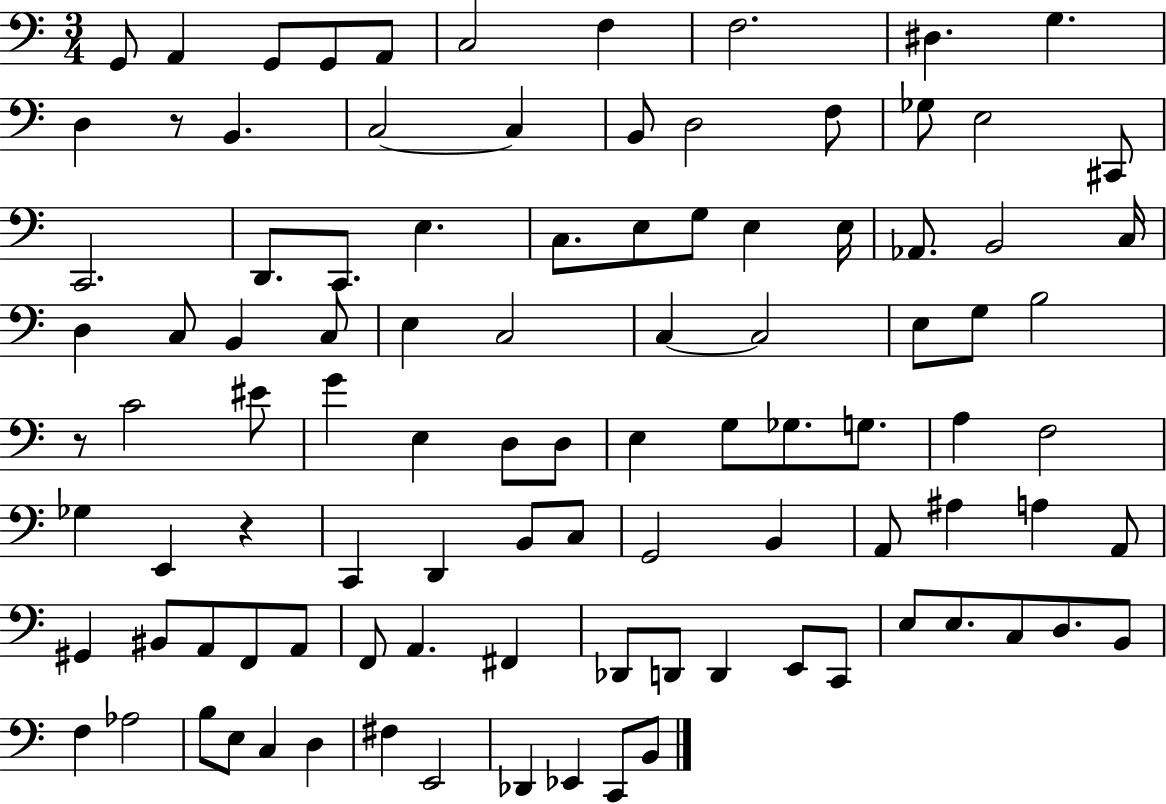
{
  \clef bass
  \numericTimeSignature
  \time 3/4
  \key c \major
  g,8 a,4 g,8 g,8 a,8 | c2 f4 | f2. | dis4. g4. | \break d4 r8 b,4. | c2~ c4 | b,8 d2 f8 | ges8 e2 cis,8 | \break c,2. | d,8. c,8. e4. | c8. e8 g8 e4 e16 | aes,8. b,2 c16 | \break d4 c8 b,4 c8 | e4 c2 | c4~ c2 | e8 g8 b2 | \break r8 c'2 eis'8 | g'4 e4 d8 d8 | e4 g8 ges8. g8. | a4 f2 | \break ges4 e,4 r4 | c,4 d,4 b,8 c8 | g,2 b,4 | a,8 ais4 a4 a,8 | \break gis,4 bis,8 a,8 f,8 a,8 | f,8 a,4. fis,4 | des,8 d,8 d,4 e,8 c,8 | e8 e8. c8 d8. b,8 | \break f4 aes2 | b8 e8 c4 d4 | fis4 e,2 | des,4 ees,4 c,8 b,8 | \break \bar "|."
}